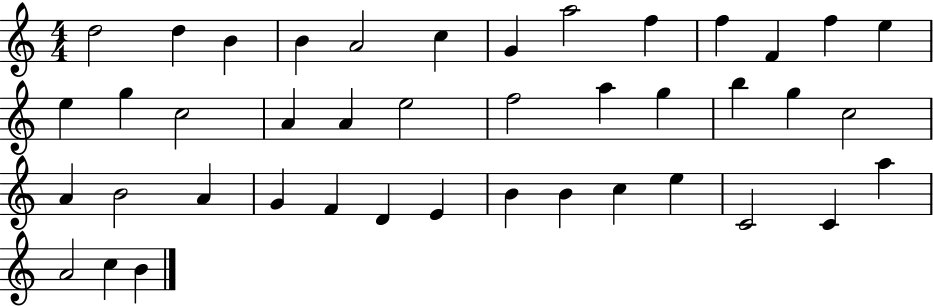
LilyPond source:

{
  \clef treble
  \numericTimeSignature
  \time 4/4
  \key c \major
  d''2 d''4 b'4 | b'4 a'2 c''4 | g'4 a''2 f''4 | f''4 f'4 f''4 e''4 | \break e''4 g''4 c''2 | a'4 a'4 e''2 | f''2 a''4 g''4 | b''4 g''4 c''2 | \break a'4 b'2 a'4 | g'4 f'4 d'4 e'4 | b'4 b'4 c''4 e''4 | c'2 c'4 a''4 | \break a'2 c''4 b'4 | \bar "|."
}